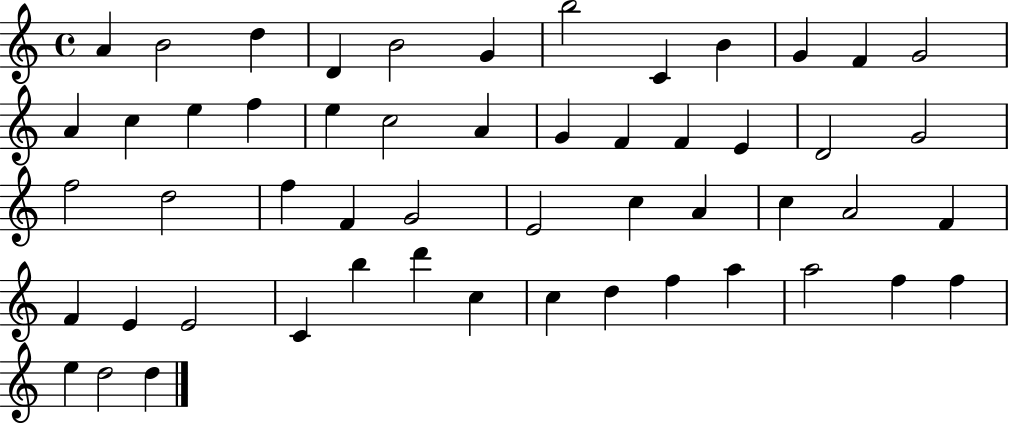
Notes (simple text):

A4/q B4/h D5/q D4/q B4/h G4/q B5/h C4/q B4/q G4/q F4/q G4/h A4/q C5/q E5/q F5/q E5/q C5/h A4/q G4/q F4/q F4/q E4/q D4/h G4/h F5/h D5/h F5/q F4/q G4/h E4/h C5/q A4/q C5/q A4/h F4/q F4/q E4/q E4/h C4/q B5/q D6/q C5/q C5/q D5/q F5/q A5/q A5/h F5/q F5/q E5/q D5/h D5/q